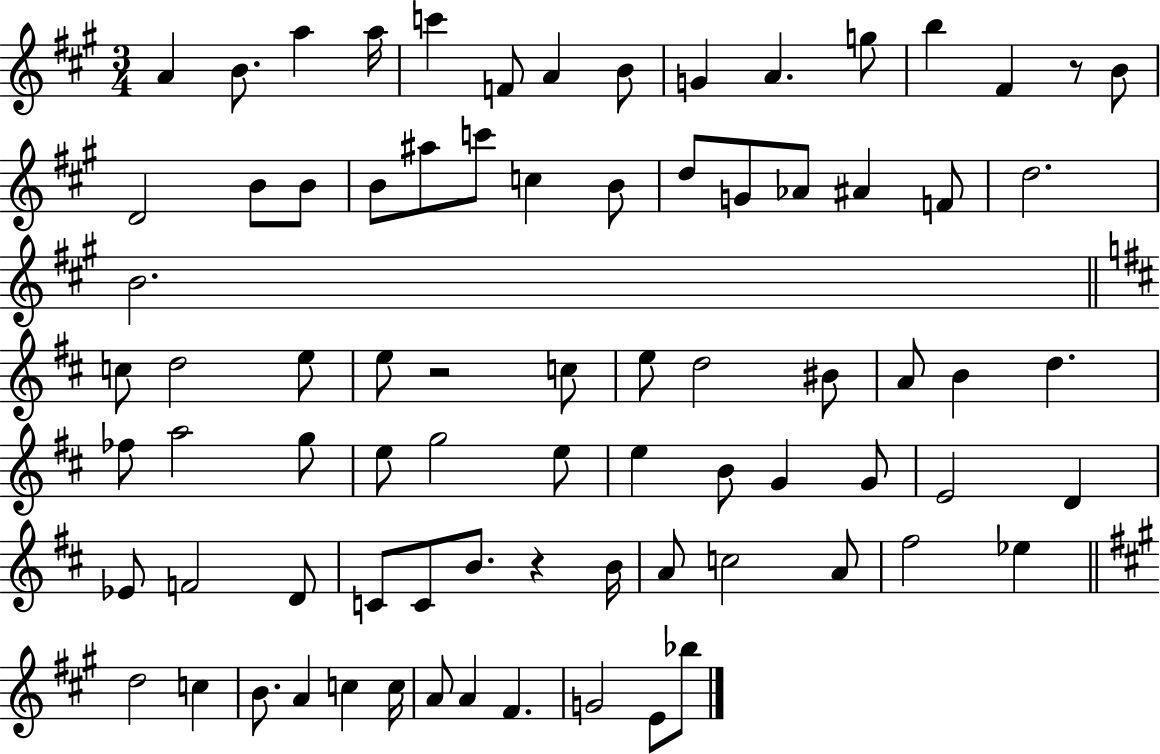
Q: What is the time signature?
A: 3/4